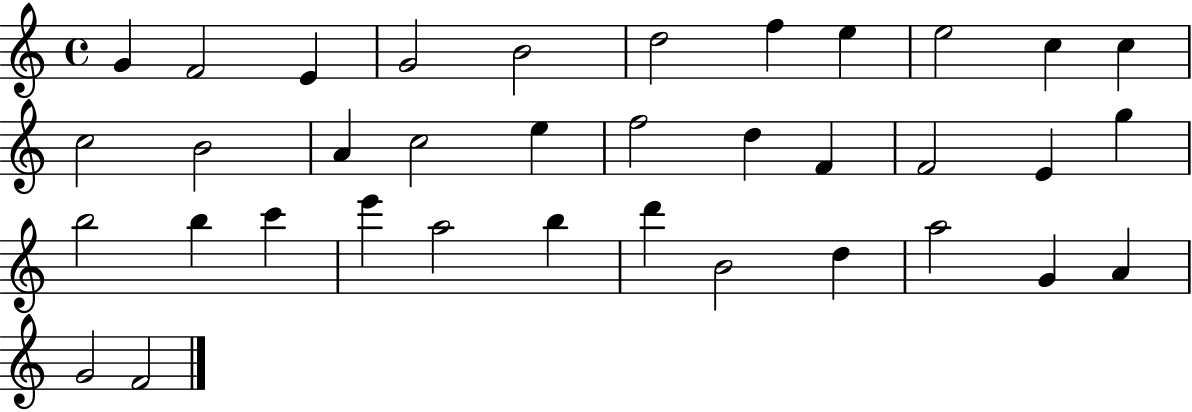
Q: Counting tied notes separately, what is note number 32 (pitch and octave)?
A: A5